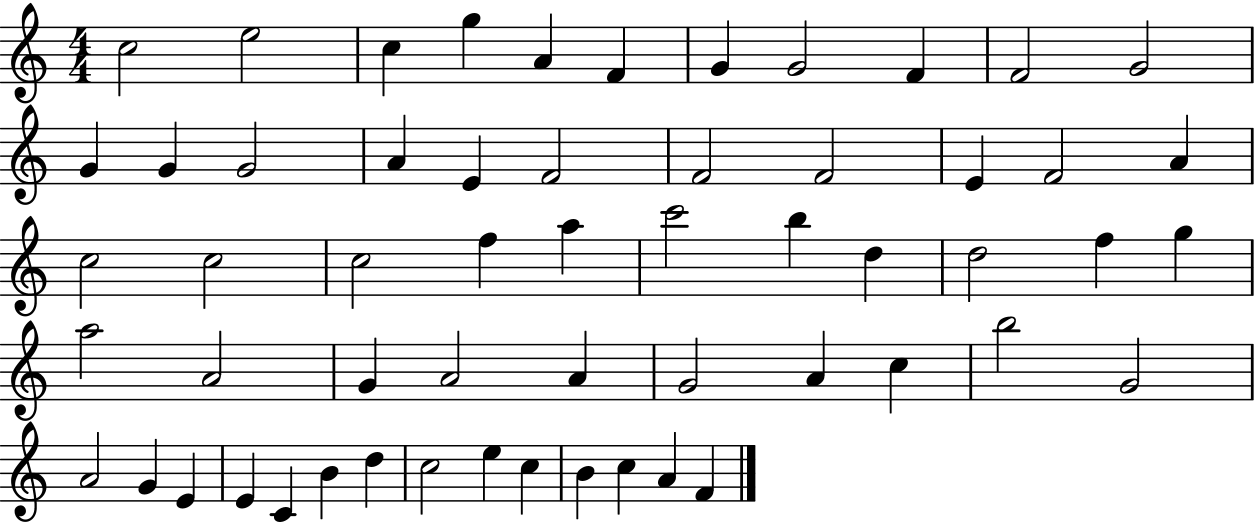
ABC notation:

X:1
T:
M:4/4
L:1/8
K:C
c4 e4 | c2 g2 A2 F2 | G2 G4 F2 | F4 G4 |
G2 G2 G4 | A2 E2 F4 | F4 F4 | E2 F4 A2 |
c4 c4 | c4 f2 a2 | c'4 b2 d2 | d4 f2 g2 |
a4 A4 | G2 A4 A2 | G4 A2 c2 | b4 G4 |
A4 G2 E2 | E2 C2 B2 d2 | c4 e2 c2 | B2 c2 A2 F2 |]